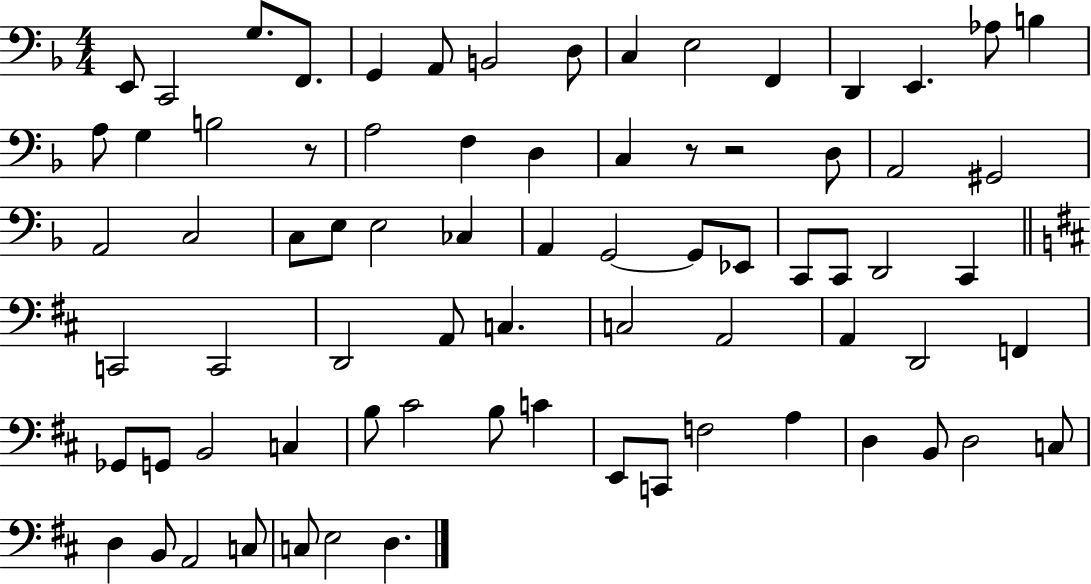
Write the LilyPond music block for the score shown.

{
  \clef bass
  \numericTimeSignature
  \time 4/4
  \key f \major
  e,8 c,2 g8. f,8. | g,4 a,8 b,2 d8 | c4 e2 f,4 | d,4 e,4. aes8 b4 | \break a8 g4 b2 r8 | a2 f4 d4 | c4 r8 r2 d8 | a,2 gis,2 | \break a,2 c2 | c8 e8 e2 ces4 | a,4 g,2~ g,8 ees,8 | c,8 c,8 d,2 c,4 | \break \bar "||" \break \key d \major c,2 c,2 | d,2 a,8 c4. | c2 a,2 | a,4 d,2 f,4 | \break ges,8 g,8 b,2 c4 | b8 cis'2 b8 c'4 | e,8 c,8 f2 a4 | d4 b,8 d2 c8 | \break d4 b,8 a,2 c8 | c8 e2 d4. | \bar "|."
}